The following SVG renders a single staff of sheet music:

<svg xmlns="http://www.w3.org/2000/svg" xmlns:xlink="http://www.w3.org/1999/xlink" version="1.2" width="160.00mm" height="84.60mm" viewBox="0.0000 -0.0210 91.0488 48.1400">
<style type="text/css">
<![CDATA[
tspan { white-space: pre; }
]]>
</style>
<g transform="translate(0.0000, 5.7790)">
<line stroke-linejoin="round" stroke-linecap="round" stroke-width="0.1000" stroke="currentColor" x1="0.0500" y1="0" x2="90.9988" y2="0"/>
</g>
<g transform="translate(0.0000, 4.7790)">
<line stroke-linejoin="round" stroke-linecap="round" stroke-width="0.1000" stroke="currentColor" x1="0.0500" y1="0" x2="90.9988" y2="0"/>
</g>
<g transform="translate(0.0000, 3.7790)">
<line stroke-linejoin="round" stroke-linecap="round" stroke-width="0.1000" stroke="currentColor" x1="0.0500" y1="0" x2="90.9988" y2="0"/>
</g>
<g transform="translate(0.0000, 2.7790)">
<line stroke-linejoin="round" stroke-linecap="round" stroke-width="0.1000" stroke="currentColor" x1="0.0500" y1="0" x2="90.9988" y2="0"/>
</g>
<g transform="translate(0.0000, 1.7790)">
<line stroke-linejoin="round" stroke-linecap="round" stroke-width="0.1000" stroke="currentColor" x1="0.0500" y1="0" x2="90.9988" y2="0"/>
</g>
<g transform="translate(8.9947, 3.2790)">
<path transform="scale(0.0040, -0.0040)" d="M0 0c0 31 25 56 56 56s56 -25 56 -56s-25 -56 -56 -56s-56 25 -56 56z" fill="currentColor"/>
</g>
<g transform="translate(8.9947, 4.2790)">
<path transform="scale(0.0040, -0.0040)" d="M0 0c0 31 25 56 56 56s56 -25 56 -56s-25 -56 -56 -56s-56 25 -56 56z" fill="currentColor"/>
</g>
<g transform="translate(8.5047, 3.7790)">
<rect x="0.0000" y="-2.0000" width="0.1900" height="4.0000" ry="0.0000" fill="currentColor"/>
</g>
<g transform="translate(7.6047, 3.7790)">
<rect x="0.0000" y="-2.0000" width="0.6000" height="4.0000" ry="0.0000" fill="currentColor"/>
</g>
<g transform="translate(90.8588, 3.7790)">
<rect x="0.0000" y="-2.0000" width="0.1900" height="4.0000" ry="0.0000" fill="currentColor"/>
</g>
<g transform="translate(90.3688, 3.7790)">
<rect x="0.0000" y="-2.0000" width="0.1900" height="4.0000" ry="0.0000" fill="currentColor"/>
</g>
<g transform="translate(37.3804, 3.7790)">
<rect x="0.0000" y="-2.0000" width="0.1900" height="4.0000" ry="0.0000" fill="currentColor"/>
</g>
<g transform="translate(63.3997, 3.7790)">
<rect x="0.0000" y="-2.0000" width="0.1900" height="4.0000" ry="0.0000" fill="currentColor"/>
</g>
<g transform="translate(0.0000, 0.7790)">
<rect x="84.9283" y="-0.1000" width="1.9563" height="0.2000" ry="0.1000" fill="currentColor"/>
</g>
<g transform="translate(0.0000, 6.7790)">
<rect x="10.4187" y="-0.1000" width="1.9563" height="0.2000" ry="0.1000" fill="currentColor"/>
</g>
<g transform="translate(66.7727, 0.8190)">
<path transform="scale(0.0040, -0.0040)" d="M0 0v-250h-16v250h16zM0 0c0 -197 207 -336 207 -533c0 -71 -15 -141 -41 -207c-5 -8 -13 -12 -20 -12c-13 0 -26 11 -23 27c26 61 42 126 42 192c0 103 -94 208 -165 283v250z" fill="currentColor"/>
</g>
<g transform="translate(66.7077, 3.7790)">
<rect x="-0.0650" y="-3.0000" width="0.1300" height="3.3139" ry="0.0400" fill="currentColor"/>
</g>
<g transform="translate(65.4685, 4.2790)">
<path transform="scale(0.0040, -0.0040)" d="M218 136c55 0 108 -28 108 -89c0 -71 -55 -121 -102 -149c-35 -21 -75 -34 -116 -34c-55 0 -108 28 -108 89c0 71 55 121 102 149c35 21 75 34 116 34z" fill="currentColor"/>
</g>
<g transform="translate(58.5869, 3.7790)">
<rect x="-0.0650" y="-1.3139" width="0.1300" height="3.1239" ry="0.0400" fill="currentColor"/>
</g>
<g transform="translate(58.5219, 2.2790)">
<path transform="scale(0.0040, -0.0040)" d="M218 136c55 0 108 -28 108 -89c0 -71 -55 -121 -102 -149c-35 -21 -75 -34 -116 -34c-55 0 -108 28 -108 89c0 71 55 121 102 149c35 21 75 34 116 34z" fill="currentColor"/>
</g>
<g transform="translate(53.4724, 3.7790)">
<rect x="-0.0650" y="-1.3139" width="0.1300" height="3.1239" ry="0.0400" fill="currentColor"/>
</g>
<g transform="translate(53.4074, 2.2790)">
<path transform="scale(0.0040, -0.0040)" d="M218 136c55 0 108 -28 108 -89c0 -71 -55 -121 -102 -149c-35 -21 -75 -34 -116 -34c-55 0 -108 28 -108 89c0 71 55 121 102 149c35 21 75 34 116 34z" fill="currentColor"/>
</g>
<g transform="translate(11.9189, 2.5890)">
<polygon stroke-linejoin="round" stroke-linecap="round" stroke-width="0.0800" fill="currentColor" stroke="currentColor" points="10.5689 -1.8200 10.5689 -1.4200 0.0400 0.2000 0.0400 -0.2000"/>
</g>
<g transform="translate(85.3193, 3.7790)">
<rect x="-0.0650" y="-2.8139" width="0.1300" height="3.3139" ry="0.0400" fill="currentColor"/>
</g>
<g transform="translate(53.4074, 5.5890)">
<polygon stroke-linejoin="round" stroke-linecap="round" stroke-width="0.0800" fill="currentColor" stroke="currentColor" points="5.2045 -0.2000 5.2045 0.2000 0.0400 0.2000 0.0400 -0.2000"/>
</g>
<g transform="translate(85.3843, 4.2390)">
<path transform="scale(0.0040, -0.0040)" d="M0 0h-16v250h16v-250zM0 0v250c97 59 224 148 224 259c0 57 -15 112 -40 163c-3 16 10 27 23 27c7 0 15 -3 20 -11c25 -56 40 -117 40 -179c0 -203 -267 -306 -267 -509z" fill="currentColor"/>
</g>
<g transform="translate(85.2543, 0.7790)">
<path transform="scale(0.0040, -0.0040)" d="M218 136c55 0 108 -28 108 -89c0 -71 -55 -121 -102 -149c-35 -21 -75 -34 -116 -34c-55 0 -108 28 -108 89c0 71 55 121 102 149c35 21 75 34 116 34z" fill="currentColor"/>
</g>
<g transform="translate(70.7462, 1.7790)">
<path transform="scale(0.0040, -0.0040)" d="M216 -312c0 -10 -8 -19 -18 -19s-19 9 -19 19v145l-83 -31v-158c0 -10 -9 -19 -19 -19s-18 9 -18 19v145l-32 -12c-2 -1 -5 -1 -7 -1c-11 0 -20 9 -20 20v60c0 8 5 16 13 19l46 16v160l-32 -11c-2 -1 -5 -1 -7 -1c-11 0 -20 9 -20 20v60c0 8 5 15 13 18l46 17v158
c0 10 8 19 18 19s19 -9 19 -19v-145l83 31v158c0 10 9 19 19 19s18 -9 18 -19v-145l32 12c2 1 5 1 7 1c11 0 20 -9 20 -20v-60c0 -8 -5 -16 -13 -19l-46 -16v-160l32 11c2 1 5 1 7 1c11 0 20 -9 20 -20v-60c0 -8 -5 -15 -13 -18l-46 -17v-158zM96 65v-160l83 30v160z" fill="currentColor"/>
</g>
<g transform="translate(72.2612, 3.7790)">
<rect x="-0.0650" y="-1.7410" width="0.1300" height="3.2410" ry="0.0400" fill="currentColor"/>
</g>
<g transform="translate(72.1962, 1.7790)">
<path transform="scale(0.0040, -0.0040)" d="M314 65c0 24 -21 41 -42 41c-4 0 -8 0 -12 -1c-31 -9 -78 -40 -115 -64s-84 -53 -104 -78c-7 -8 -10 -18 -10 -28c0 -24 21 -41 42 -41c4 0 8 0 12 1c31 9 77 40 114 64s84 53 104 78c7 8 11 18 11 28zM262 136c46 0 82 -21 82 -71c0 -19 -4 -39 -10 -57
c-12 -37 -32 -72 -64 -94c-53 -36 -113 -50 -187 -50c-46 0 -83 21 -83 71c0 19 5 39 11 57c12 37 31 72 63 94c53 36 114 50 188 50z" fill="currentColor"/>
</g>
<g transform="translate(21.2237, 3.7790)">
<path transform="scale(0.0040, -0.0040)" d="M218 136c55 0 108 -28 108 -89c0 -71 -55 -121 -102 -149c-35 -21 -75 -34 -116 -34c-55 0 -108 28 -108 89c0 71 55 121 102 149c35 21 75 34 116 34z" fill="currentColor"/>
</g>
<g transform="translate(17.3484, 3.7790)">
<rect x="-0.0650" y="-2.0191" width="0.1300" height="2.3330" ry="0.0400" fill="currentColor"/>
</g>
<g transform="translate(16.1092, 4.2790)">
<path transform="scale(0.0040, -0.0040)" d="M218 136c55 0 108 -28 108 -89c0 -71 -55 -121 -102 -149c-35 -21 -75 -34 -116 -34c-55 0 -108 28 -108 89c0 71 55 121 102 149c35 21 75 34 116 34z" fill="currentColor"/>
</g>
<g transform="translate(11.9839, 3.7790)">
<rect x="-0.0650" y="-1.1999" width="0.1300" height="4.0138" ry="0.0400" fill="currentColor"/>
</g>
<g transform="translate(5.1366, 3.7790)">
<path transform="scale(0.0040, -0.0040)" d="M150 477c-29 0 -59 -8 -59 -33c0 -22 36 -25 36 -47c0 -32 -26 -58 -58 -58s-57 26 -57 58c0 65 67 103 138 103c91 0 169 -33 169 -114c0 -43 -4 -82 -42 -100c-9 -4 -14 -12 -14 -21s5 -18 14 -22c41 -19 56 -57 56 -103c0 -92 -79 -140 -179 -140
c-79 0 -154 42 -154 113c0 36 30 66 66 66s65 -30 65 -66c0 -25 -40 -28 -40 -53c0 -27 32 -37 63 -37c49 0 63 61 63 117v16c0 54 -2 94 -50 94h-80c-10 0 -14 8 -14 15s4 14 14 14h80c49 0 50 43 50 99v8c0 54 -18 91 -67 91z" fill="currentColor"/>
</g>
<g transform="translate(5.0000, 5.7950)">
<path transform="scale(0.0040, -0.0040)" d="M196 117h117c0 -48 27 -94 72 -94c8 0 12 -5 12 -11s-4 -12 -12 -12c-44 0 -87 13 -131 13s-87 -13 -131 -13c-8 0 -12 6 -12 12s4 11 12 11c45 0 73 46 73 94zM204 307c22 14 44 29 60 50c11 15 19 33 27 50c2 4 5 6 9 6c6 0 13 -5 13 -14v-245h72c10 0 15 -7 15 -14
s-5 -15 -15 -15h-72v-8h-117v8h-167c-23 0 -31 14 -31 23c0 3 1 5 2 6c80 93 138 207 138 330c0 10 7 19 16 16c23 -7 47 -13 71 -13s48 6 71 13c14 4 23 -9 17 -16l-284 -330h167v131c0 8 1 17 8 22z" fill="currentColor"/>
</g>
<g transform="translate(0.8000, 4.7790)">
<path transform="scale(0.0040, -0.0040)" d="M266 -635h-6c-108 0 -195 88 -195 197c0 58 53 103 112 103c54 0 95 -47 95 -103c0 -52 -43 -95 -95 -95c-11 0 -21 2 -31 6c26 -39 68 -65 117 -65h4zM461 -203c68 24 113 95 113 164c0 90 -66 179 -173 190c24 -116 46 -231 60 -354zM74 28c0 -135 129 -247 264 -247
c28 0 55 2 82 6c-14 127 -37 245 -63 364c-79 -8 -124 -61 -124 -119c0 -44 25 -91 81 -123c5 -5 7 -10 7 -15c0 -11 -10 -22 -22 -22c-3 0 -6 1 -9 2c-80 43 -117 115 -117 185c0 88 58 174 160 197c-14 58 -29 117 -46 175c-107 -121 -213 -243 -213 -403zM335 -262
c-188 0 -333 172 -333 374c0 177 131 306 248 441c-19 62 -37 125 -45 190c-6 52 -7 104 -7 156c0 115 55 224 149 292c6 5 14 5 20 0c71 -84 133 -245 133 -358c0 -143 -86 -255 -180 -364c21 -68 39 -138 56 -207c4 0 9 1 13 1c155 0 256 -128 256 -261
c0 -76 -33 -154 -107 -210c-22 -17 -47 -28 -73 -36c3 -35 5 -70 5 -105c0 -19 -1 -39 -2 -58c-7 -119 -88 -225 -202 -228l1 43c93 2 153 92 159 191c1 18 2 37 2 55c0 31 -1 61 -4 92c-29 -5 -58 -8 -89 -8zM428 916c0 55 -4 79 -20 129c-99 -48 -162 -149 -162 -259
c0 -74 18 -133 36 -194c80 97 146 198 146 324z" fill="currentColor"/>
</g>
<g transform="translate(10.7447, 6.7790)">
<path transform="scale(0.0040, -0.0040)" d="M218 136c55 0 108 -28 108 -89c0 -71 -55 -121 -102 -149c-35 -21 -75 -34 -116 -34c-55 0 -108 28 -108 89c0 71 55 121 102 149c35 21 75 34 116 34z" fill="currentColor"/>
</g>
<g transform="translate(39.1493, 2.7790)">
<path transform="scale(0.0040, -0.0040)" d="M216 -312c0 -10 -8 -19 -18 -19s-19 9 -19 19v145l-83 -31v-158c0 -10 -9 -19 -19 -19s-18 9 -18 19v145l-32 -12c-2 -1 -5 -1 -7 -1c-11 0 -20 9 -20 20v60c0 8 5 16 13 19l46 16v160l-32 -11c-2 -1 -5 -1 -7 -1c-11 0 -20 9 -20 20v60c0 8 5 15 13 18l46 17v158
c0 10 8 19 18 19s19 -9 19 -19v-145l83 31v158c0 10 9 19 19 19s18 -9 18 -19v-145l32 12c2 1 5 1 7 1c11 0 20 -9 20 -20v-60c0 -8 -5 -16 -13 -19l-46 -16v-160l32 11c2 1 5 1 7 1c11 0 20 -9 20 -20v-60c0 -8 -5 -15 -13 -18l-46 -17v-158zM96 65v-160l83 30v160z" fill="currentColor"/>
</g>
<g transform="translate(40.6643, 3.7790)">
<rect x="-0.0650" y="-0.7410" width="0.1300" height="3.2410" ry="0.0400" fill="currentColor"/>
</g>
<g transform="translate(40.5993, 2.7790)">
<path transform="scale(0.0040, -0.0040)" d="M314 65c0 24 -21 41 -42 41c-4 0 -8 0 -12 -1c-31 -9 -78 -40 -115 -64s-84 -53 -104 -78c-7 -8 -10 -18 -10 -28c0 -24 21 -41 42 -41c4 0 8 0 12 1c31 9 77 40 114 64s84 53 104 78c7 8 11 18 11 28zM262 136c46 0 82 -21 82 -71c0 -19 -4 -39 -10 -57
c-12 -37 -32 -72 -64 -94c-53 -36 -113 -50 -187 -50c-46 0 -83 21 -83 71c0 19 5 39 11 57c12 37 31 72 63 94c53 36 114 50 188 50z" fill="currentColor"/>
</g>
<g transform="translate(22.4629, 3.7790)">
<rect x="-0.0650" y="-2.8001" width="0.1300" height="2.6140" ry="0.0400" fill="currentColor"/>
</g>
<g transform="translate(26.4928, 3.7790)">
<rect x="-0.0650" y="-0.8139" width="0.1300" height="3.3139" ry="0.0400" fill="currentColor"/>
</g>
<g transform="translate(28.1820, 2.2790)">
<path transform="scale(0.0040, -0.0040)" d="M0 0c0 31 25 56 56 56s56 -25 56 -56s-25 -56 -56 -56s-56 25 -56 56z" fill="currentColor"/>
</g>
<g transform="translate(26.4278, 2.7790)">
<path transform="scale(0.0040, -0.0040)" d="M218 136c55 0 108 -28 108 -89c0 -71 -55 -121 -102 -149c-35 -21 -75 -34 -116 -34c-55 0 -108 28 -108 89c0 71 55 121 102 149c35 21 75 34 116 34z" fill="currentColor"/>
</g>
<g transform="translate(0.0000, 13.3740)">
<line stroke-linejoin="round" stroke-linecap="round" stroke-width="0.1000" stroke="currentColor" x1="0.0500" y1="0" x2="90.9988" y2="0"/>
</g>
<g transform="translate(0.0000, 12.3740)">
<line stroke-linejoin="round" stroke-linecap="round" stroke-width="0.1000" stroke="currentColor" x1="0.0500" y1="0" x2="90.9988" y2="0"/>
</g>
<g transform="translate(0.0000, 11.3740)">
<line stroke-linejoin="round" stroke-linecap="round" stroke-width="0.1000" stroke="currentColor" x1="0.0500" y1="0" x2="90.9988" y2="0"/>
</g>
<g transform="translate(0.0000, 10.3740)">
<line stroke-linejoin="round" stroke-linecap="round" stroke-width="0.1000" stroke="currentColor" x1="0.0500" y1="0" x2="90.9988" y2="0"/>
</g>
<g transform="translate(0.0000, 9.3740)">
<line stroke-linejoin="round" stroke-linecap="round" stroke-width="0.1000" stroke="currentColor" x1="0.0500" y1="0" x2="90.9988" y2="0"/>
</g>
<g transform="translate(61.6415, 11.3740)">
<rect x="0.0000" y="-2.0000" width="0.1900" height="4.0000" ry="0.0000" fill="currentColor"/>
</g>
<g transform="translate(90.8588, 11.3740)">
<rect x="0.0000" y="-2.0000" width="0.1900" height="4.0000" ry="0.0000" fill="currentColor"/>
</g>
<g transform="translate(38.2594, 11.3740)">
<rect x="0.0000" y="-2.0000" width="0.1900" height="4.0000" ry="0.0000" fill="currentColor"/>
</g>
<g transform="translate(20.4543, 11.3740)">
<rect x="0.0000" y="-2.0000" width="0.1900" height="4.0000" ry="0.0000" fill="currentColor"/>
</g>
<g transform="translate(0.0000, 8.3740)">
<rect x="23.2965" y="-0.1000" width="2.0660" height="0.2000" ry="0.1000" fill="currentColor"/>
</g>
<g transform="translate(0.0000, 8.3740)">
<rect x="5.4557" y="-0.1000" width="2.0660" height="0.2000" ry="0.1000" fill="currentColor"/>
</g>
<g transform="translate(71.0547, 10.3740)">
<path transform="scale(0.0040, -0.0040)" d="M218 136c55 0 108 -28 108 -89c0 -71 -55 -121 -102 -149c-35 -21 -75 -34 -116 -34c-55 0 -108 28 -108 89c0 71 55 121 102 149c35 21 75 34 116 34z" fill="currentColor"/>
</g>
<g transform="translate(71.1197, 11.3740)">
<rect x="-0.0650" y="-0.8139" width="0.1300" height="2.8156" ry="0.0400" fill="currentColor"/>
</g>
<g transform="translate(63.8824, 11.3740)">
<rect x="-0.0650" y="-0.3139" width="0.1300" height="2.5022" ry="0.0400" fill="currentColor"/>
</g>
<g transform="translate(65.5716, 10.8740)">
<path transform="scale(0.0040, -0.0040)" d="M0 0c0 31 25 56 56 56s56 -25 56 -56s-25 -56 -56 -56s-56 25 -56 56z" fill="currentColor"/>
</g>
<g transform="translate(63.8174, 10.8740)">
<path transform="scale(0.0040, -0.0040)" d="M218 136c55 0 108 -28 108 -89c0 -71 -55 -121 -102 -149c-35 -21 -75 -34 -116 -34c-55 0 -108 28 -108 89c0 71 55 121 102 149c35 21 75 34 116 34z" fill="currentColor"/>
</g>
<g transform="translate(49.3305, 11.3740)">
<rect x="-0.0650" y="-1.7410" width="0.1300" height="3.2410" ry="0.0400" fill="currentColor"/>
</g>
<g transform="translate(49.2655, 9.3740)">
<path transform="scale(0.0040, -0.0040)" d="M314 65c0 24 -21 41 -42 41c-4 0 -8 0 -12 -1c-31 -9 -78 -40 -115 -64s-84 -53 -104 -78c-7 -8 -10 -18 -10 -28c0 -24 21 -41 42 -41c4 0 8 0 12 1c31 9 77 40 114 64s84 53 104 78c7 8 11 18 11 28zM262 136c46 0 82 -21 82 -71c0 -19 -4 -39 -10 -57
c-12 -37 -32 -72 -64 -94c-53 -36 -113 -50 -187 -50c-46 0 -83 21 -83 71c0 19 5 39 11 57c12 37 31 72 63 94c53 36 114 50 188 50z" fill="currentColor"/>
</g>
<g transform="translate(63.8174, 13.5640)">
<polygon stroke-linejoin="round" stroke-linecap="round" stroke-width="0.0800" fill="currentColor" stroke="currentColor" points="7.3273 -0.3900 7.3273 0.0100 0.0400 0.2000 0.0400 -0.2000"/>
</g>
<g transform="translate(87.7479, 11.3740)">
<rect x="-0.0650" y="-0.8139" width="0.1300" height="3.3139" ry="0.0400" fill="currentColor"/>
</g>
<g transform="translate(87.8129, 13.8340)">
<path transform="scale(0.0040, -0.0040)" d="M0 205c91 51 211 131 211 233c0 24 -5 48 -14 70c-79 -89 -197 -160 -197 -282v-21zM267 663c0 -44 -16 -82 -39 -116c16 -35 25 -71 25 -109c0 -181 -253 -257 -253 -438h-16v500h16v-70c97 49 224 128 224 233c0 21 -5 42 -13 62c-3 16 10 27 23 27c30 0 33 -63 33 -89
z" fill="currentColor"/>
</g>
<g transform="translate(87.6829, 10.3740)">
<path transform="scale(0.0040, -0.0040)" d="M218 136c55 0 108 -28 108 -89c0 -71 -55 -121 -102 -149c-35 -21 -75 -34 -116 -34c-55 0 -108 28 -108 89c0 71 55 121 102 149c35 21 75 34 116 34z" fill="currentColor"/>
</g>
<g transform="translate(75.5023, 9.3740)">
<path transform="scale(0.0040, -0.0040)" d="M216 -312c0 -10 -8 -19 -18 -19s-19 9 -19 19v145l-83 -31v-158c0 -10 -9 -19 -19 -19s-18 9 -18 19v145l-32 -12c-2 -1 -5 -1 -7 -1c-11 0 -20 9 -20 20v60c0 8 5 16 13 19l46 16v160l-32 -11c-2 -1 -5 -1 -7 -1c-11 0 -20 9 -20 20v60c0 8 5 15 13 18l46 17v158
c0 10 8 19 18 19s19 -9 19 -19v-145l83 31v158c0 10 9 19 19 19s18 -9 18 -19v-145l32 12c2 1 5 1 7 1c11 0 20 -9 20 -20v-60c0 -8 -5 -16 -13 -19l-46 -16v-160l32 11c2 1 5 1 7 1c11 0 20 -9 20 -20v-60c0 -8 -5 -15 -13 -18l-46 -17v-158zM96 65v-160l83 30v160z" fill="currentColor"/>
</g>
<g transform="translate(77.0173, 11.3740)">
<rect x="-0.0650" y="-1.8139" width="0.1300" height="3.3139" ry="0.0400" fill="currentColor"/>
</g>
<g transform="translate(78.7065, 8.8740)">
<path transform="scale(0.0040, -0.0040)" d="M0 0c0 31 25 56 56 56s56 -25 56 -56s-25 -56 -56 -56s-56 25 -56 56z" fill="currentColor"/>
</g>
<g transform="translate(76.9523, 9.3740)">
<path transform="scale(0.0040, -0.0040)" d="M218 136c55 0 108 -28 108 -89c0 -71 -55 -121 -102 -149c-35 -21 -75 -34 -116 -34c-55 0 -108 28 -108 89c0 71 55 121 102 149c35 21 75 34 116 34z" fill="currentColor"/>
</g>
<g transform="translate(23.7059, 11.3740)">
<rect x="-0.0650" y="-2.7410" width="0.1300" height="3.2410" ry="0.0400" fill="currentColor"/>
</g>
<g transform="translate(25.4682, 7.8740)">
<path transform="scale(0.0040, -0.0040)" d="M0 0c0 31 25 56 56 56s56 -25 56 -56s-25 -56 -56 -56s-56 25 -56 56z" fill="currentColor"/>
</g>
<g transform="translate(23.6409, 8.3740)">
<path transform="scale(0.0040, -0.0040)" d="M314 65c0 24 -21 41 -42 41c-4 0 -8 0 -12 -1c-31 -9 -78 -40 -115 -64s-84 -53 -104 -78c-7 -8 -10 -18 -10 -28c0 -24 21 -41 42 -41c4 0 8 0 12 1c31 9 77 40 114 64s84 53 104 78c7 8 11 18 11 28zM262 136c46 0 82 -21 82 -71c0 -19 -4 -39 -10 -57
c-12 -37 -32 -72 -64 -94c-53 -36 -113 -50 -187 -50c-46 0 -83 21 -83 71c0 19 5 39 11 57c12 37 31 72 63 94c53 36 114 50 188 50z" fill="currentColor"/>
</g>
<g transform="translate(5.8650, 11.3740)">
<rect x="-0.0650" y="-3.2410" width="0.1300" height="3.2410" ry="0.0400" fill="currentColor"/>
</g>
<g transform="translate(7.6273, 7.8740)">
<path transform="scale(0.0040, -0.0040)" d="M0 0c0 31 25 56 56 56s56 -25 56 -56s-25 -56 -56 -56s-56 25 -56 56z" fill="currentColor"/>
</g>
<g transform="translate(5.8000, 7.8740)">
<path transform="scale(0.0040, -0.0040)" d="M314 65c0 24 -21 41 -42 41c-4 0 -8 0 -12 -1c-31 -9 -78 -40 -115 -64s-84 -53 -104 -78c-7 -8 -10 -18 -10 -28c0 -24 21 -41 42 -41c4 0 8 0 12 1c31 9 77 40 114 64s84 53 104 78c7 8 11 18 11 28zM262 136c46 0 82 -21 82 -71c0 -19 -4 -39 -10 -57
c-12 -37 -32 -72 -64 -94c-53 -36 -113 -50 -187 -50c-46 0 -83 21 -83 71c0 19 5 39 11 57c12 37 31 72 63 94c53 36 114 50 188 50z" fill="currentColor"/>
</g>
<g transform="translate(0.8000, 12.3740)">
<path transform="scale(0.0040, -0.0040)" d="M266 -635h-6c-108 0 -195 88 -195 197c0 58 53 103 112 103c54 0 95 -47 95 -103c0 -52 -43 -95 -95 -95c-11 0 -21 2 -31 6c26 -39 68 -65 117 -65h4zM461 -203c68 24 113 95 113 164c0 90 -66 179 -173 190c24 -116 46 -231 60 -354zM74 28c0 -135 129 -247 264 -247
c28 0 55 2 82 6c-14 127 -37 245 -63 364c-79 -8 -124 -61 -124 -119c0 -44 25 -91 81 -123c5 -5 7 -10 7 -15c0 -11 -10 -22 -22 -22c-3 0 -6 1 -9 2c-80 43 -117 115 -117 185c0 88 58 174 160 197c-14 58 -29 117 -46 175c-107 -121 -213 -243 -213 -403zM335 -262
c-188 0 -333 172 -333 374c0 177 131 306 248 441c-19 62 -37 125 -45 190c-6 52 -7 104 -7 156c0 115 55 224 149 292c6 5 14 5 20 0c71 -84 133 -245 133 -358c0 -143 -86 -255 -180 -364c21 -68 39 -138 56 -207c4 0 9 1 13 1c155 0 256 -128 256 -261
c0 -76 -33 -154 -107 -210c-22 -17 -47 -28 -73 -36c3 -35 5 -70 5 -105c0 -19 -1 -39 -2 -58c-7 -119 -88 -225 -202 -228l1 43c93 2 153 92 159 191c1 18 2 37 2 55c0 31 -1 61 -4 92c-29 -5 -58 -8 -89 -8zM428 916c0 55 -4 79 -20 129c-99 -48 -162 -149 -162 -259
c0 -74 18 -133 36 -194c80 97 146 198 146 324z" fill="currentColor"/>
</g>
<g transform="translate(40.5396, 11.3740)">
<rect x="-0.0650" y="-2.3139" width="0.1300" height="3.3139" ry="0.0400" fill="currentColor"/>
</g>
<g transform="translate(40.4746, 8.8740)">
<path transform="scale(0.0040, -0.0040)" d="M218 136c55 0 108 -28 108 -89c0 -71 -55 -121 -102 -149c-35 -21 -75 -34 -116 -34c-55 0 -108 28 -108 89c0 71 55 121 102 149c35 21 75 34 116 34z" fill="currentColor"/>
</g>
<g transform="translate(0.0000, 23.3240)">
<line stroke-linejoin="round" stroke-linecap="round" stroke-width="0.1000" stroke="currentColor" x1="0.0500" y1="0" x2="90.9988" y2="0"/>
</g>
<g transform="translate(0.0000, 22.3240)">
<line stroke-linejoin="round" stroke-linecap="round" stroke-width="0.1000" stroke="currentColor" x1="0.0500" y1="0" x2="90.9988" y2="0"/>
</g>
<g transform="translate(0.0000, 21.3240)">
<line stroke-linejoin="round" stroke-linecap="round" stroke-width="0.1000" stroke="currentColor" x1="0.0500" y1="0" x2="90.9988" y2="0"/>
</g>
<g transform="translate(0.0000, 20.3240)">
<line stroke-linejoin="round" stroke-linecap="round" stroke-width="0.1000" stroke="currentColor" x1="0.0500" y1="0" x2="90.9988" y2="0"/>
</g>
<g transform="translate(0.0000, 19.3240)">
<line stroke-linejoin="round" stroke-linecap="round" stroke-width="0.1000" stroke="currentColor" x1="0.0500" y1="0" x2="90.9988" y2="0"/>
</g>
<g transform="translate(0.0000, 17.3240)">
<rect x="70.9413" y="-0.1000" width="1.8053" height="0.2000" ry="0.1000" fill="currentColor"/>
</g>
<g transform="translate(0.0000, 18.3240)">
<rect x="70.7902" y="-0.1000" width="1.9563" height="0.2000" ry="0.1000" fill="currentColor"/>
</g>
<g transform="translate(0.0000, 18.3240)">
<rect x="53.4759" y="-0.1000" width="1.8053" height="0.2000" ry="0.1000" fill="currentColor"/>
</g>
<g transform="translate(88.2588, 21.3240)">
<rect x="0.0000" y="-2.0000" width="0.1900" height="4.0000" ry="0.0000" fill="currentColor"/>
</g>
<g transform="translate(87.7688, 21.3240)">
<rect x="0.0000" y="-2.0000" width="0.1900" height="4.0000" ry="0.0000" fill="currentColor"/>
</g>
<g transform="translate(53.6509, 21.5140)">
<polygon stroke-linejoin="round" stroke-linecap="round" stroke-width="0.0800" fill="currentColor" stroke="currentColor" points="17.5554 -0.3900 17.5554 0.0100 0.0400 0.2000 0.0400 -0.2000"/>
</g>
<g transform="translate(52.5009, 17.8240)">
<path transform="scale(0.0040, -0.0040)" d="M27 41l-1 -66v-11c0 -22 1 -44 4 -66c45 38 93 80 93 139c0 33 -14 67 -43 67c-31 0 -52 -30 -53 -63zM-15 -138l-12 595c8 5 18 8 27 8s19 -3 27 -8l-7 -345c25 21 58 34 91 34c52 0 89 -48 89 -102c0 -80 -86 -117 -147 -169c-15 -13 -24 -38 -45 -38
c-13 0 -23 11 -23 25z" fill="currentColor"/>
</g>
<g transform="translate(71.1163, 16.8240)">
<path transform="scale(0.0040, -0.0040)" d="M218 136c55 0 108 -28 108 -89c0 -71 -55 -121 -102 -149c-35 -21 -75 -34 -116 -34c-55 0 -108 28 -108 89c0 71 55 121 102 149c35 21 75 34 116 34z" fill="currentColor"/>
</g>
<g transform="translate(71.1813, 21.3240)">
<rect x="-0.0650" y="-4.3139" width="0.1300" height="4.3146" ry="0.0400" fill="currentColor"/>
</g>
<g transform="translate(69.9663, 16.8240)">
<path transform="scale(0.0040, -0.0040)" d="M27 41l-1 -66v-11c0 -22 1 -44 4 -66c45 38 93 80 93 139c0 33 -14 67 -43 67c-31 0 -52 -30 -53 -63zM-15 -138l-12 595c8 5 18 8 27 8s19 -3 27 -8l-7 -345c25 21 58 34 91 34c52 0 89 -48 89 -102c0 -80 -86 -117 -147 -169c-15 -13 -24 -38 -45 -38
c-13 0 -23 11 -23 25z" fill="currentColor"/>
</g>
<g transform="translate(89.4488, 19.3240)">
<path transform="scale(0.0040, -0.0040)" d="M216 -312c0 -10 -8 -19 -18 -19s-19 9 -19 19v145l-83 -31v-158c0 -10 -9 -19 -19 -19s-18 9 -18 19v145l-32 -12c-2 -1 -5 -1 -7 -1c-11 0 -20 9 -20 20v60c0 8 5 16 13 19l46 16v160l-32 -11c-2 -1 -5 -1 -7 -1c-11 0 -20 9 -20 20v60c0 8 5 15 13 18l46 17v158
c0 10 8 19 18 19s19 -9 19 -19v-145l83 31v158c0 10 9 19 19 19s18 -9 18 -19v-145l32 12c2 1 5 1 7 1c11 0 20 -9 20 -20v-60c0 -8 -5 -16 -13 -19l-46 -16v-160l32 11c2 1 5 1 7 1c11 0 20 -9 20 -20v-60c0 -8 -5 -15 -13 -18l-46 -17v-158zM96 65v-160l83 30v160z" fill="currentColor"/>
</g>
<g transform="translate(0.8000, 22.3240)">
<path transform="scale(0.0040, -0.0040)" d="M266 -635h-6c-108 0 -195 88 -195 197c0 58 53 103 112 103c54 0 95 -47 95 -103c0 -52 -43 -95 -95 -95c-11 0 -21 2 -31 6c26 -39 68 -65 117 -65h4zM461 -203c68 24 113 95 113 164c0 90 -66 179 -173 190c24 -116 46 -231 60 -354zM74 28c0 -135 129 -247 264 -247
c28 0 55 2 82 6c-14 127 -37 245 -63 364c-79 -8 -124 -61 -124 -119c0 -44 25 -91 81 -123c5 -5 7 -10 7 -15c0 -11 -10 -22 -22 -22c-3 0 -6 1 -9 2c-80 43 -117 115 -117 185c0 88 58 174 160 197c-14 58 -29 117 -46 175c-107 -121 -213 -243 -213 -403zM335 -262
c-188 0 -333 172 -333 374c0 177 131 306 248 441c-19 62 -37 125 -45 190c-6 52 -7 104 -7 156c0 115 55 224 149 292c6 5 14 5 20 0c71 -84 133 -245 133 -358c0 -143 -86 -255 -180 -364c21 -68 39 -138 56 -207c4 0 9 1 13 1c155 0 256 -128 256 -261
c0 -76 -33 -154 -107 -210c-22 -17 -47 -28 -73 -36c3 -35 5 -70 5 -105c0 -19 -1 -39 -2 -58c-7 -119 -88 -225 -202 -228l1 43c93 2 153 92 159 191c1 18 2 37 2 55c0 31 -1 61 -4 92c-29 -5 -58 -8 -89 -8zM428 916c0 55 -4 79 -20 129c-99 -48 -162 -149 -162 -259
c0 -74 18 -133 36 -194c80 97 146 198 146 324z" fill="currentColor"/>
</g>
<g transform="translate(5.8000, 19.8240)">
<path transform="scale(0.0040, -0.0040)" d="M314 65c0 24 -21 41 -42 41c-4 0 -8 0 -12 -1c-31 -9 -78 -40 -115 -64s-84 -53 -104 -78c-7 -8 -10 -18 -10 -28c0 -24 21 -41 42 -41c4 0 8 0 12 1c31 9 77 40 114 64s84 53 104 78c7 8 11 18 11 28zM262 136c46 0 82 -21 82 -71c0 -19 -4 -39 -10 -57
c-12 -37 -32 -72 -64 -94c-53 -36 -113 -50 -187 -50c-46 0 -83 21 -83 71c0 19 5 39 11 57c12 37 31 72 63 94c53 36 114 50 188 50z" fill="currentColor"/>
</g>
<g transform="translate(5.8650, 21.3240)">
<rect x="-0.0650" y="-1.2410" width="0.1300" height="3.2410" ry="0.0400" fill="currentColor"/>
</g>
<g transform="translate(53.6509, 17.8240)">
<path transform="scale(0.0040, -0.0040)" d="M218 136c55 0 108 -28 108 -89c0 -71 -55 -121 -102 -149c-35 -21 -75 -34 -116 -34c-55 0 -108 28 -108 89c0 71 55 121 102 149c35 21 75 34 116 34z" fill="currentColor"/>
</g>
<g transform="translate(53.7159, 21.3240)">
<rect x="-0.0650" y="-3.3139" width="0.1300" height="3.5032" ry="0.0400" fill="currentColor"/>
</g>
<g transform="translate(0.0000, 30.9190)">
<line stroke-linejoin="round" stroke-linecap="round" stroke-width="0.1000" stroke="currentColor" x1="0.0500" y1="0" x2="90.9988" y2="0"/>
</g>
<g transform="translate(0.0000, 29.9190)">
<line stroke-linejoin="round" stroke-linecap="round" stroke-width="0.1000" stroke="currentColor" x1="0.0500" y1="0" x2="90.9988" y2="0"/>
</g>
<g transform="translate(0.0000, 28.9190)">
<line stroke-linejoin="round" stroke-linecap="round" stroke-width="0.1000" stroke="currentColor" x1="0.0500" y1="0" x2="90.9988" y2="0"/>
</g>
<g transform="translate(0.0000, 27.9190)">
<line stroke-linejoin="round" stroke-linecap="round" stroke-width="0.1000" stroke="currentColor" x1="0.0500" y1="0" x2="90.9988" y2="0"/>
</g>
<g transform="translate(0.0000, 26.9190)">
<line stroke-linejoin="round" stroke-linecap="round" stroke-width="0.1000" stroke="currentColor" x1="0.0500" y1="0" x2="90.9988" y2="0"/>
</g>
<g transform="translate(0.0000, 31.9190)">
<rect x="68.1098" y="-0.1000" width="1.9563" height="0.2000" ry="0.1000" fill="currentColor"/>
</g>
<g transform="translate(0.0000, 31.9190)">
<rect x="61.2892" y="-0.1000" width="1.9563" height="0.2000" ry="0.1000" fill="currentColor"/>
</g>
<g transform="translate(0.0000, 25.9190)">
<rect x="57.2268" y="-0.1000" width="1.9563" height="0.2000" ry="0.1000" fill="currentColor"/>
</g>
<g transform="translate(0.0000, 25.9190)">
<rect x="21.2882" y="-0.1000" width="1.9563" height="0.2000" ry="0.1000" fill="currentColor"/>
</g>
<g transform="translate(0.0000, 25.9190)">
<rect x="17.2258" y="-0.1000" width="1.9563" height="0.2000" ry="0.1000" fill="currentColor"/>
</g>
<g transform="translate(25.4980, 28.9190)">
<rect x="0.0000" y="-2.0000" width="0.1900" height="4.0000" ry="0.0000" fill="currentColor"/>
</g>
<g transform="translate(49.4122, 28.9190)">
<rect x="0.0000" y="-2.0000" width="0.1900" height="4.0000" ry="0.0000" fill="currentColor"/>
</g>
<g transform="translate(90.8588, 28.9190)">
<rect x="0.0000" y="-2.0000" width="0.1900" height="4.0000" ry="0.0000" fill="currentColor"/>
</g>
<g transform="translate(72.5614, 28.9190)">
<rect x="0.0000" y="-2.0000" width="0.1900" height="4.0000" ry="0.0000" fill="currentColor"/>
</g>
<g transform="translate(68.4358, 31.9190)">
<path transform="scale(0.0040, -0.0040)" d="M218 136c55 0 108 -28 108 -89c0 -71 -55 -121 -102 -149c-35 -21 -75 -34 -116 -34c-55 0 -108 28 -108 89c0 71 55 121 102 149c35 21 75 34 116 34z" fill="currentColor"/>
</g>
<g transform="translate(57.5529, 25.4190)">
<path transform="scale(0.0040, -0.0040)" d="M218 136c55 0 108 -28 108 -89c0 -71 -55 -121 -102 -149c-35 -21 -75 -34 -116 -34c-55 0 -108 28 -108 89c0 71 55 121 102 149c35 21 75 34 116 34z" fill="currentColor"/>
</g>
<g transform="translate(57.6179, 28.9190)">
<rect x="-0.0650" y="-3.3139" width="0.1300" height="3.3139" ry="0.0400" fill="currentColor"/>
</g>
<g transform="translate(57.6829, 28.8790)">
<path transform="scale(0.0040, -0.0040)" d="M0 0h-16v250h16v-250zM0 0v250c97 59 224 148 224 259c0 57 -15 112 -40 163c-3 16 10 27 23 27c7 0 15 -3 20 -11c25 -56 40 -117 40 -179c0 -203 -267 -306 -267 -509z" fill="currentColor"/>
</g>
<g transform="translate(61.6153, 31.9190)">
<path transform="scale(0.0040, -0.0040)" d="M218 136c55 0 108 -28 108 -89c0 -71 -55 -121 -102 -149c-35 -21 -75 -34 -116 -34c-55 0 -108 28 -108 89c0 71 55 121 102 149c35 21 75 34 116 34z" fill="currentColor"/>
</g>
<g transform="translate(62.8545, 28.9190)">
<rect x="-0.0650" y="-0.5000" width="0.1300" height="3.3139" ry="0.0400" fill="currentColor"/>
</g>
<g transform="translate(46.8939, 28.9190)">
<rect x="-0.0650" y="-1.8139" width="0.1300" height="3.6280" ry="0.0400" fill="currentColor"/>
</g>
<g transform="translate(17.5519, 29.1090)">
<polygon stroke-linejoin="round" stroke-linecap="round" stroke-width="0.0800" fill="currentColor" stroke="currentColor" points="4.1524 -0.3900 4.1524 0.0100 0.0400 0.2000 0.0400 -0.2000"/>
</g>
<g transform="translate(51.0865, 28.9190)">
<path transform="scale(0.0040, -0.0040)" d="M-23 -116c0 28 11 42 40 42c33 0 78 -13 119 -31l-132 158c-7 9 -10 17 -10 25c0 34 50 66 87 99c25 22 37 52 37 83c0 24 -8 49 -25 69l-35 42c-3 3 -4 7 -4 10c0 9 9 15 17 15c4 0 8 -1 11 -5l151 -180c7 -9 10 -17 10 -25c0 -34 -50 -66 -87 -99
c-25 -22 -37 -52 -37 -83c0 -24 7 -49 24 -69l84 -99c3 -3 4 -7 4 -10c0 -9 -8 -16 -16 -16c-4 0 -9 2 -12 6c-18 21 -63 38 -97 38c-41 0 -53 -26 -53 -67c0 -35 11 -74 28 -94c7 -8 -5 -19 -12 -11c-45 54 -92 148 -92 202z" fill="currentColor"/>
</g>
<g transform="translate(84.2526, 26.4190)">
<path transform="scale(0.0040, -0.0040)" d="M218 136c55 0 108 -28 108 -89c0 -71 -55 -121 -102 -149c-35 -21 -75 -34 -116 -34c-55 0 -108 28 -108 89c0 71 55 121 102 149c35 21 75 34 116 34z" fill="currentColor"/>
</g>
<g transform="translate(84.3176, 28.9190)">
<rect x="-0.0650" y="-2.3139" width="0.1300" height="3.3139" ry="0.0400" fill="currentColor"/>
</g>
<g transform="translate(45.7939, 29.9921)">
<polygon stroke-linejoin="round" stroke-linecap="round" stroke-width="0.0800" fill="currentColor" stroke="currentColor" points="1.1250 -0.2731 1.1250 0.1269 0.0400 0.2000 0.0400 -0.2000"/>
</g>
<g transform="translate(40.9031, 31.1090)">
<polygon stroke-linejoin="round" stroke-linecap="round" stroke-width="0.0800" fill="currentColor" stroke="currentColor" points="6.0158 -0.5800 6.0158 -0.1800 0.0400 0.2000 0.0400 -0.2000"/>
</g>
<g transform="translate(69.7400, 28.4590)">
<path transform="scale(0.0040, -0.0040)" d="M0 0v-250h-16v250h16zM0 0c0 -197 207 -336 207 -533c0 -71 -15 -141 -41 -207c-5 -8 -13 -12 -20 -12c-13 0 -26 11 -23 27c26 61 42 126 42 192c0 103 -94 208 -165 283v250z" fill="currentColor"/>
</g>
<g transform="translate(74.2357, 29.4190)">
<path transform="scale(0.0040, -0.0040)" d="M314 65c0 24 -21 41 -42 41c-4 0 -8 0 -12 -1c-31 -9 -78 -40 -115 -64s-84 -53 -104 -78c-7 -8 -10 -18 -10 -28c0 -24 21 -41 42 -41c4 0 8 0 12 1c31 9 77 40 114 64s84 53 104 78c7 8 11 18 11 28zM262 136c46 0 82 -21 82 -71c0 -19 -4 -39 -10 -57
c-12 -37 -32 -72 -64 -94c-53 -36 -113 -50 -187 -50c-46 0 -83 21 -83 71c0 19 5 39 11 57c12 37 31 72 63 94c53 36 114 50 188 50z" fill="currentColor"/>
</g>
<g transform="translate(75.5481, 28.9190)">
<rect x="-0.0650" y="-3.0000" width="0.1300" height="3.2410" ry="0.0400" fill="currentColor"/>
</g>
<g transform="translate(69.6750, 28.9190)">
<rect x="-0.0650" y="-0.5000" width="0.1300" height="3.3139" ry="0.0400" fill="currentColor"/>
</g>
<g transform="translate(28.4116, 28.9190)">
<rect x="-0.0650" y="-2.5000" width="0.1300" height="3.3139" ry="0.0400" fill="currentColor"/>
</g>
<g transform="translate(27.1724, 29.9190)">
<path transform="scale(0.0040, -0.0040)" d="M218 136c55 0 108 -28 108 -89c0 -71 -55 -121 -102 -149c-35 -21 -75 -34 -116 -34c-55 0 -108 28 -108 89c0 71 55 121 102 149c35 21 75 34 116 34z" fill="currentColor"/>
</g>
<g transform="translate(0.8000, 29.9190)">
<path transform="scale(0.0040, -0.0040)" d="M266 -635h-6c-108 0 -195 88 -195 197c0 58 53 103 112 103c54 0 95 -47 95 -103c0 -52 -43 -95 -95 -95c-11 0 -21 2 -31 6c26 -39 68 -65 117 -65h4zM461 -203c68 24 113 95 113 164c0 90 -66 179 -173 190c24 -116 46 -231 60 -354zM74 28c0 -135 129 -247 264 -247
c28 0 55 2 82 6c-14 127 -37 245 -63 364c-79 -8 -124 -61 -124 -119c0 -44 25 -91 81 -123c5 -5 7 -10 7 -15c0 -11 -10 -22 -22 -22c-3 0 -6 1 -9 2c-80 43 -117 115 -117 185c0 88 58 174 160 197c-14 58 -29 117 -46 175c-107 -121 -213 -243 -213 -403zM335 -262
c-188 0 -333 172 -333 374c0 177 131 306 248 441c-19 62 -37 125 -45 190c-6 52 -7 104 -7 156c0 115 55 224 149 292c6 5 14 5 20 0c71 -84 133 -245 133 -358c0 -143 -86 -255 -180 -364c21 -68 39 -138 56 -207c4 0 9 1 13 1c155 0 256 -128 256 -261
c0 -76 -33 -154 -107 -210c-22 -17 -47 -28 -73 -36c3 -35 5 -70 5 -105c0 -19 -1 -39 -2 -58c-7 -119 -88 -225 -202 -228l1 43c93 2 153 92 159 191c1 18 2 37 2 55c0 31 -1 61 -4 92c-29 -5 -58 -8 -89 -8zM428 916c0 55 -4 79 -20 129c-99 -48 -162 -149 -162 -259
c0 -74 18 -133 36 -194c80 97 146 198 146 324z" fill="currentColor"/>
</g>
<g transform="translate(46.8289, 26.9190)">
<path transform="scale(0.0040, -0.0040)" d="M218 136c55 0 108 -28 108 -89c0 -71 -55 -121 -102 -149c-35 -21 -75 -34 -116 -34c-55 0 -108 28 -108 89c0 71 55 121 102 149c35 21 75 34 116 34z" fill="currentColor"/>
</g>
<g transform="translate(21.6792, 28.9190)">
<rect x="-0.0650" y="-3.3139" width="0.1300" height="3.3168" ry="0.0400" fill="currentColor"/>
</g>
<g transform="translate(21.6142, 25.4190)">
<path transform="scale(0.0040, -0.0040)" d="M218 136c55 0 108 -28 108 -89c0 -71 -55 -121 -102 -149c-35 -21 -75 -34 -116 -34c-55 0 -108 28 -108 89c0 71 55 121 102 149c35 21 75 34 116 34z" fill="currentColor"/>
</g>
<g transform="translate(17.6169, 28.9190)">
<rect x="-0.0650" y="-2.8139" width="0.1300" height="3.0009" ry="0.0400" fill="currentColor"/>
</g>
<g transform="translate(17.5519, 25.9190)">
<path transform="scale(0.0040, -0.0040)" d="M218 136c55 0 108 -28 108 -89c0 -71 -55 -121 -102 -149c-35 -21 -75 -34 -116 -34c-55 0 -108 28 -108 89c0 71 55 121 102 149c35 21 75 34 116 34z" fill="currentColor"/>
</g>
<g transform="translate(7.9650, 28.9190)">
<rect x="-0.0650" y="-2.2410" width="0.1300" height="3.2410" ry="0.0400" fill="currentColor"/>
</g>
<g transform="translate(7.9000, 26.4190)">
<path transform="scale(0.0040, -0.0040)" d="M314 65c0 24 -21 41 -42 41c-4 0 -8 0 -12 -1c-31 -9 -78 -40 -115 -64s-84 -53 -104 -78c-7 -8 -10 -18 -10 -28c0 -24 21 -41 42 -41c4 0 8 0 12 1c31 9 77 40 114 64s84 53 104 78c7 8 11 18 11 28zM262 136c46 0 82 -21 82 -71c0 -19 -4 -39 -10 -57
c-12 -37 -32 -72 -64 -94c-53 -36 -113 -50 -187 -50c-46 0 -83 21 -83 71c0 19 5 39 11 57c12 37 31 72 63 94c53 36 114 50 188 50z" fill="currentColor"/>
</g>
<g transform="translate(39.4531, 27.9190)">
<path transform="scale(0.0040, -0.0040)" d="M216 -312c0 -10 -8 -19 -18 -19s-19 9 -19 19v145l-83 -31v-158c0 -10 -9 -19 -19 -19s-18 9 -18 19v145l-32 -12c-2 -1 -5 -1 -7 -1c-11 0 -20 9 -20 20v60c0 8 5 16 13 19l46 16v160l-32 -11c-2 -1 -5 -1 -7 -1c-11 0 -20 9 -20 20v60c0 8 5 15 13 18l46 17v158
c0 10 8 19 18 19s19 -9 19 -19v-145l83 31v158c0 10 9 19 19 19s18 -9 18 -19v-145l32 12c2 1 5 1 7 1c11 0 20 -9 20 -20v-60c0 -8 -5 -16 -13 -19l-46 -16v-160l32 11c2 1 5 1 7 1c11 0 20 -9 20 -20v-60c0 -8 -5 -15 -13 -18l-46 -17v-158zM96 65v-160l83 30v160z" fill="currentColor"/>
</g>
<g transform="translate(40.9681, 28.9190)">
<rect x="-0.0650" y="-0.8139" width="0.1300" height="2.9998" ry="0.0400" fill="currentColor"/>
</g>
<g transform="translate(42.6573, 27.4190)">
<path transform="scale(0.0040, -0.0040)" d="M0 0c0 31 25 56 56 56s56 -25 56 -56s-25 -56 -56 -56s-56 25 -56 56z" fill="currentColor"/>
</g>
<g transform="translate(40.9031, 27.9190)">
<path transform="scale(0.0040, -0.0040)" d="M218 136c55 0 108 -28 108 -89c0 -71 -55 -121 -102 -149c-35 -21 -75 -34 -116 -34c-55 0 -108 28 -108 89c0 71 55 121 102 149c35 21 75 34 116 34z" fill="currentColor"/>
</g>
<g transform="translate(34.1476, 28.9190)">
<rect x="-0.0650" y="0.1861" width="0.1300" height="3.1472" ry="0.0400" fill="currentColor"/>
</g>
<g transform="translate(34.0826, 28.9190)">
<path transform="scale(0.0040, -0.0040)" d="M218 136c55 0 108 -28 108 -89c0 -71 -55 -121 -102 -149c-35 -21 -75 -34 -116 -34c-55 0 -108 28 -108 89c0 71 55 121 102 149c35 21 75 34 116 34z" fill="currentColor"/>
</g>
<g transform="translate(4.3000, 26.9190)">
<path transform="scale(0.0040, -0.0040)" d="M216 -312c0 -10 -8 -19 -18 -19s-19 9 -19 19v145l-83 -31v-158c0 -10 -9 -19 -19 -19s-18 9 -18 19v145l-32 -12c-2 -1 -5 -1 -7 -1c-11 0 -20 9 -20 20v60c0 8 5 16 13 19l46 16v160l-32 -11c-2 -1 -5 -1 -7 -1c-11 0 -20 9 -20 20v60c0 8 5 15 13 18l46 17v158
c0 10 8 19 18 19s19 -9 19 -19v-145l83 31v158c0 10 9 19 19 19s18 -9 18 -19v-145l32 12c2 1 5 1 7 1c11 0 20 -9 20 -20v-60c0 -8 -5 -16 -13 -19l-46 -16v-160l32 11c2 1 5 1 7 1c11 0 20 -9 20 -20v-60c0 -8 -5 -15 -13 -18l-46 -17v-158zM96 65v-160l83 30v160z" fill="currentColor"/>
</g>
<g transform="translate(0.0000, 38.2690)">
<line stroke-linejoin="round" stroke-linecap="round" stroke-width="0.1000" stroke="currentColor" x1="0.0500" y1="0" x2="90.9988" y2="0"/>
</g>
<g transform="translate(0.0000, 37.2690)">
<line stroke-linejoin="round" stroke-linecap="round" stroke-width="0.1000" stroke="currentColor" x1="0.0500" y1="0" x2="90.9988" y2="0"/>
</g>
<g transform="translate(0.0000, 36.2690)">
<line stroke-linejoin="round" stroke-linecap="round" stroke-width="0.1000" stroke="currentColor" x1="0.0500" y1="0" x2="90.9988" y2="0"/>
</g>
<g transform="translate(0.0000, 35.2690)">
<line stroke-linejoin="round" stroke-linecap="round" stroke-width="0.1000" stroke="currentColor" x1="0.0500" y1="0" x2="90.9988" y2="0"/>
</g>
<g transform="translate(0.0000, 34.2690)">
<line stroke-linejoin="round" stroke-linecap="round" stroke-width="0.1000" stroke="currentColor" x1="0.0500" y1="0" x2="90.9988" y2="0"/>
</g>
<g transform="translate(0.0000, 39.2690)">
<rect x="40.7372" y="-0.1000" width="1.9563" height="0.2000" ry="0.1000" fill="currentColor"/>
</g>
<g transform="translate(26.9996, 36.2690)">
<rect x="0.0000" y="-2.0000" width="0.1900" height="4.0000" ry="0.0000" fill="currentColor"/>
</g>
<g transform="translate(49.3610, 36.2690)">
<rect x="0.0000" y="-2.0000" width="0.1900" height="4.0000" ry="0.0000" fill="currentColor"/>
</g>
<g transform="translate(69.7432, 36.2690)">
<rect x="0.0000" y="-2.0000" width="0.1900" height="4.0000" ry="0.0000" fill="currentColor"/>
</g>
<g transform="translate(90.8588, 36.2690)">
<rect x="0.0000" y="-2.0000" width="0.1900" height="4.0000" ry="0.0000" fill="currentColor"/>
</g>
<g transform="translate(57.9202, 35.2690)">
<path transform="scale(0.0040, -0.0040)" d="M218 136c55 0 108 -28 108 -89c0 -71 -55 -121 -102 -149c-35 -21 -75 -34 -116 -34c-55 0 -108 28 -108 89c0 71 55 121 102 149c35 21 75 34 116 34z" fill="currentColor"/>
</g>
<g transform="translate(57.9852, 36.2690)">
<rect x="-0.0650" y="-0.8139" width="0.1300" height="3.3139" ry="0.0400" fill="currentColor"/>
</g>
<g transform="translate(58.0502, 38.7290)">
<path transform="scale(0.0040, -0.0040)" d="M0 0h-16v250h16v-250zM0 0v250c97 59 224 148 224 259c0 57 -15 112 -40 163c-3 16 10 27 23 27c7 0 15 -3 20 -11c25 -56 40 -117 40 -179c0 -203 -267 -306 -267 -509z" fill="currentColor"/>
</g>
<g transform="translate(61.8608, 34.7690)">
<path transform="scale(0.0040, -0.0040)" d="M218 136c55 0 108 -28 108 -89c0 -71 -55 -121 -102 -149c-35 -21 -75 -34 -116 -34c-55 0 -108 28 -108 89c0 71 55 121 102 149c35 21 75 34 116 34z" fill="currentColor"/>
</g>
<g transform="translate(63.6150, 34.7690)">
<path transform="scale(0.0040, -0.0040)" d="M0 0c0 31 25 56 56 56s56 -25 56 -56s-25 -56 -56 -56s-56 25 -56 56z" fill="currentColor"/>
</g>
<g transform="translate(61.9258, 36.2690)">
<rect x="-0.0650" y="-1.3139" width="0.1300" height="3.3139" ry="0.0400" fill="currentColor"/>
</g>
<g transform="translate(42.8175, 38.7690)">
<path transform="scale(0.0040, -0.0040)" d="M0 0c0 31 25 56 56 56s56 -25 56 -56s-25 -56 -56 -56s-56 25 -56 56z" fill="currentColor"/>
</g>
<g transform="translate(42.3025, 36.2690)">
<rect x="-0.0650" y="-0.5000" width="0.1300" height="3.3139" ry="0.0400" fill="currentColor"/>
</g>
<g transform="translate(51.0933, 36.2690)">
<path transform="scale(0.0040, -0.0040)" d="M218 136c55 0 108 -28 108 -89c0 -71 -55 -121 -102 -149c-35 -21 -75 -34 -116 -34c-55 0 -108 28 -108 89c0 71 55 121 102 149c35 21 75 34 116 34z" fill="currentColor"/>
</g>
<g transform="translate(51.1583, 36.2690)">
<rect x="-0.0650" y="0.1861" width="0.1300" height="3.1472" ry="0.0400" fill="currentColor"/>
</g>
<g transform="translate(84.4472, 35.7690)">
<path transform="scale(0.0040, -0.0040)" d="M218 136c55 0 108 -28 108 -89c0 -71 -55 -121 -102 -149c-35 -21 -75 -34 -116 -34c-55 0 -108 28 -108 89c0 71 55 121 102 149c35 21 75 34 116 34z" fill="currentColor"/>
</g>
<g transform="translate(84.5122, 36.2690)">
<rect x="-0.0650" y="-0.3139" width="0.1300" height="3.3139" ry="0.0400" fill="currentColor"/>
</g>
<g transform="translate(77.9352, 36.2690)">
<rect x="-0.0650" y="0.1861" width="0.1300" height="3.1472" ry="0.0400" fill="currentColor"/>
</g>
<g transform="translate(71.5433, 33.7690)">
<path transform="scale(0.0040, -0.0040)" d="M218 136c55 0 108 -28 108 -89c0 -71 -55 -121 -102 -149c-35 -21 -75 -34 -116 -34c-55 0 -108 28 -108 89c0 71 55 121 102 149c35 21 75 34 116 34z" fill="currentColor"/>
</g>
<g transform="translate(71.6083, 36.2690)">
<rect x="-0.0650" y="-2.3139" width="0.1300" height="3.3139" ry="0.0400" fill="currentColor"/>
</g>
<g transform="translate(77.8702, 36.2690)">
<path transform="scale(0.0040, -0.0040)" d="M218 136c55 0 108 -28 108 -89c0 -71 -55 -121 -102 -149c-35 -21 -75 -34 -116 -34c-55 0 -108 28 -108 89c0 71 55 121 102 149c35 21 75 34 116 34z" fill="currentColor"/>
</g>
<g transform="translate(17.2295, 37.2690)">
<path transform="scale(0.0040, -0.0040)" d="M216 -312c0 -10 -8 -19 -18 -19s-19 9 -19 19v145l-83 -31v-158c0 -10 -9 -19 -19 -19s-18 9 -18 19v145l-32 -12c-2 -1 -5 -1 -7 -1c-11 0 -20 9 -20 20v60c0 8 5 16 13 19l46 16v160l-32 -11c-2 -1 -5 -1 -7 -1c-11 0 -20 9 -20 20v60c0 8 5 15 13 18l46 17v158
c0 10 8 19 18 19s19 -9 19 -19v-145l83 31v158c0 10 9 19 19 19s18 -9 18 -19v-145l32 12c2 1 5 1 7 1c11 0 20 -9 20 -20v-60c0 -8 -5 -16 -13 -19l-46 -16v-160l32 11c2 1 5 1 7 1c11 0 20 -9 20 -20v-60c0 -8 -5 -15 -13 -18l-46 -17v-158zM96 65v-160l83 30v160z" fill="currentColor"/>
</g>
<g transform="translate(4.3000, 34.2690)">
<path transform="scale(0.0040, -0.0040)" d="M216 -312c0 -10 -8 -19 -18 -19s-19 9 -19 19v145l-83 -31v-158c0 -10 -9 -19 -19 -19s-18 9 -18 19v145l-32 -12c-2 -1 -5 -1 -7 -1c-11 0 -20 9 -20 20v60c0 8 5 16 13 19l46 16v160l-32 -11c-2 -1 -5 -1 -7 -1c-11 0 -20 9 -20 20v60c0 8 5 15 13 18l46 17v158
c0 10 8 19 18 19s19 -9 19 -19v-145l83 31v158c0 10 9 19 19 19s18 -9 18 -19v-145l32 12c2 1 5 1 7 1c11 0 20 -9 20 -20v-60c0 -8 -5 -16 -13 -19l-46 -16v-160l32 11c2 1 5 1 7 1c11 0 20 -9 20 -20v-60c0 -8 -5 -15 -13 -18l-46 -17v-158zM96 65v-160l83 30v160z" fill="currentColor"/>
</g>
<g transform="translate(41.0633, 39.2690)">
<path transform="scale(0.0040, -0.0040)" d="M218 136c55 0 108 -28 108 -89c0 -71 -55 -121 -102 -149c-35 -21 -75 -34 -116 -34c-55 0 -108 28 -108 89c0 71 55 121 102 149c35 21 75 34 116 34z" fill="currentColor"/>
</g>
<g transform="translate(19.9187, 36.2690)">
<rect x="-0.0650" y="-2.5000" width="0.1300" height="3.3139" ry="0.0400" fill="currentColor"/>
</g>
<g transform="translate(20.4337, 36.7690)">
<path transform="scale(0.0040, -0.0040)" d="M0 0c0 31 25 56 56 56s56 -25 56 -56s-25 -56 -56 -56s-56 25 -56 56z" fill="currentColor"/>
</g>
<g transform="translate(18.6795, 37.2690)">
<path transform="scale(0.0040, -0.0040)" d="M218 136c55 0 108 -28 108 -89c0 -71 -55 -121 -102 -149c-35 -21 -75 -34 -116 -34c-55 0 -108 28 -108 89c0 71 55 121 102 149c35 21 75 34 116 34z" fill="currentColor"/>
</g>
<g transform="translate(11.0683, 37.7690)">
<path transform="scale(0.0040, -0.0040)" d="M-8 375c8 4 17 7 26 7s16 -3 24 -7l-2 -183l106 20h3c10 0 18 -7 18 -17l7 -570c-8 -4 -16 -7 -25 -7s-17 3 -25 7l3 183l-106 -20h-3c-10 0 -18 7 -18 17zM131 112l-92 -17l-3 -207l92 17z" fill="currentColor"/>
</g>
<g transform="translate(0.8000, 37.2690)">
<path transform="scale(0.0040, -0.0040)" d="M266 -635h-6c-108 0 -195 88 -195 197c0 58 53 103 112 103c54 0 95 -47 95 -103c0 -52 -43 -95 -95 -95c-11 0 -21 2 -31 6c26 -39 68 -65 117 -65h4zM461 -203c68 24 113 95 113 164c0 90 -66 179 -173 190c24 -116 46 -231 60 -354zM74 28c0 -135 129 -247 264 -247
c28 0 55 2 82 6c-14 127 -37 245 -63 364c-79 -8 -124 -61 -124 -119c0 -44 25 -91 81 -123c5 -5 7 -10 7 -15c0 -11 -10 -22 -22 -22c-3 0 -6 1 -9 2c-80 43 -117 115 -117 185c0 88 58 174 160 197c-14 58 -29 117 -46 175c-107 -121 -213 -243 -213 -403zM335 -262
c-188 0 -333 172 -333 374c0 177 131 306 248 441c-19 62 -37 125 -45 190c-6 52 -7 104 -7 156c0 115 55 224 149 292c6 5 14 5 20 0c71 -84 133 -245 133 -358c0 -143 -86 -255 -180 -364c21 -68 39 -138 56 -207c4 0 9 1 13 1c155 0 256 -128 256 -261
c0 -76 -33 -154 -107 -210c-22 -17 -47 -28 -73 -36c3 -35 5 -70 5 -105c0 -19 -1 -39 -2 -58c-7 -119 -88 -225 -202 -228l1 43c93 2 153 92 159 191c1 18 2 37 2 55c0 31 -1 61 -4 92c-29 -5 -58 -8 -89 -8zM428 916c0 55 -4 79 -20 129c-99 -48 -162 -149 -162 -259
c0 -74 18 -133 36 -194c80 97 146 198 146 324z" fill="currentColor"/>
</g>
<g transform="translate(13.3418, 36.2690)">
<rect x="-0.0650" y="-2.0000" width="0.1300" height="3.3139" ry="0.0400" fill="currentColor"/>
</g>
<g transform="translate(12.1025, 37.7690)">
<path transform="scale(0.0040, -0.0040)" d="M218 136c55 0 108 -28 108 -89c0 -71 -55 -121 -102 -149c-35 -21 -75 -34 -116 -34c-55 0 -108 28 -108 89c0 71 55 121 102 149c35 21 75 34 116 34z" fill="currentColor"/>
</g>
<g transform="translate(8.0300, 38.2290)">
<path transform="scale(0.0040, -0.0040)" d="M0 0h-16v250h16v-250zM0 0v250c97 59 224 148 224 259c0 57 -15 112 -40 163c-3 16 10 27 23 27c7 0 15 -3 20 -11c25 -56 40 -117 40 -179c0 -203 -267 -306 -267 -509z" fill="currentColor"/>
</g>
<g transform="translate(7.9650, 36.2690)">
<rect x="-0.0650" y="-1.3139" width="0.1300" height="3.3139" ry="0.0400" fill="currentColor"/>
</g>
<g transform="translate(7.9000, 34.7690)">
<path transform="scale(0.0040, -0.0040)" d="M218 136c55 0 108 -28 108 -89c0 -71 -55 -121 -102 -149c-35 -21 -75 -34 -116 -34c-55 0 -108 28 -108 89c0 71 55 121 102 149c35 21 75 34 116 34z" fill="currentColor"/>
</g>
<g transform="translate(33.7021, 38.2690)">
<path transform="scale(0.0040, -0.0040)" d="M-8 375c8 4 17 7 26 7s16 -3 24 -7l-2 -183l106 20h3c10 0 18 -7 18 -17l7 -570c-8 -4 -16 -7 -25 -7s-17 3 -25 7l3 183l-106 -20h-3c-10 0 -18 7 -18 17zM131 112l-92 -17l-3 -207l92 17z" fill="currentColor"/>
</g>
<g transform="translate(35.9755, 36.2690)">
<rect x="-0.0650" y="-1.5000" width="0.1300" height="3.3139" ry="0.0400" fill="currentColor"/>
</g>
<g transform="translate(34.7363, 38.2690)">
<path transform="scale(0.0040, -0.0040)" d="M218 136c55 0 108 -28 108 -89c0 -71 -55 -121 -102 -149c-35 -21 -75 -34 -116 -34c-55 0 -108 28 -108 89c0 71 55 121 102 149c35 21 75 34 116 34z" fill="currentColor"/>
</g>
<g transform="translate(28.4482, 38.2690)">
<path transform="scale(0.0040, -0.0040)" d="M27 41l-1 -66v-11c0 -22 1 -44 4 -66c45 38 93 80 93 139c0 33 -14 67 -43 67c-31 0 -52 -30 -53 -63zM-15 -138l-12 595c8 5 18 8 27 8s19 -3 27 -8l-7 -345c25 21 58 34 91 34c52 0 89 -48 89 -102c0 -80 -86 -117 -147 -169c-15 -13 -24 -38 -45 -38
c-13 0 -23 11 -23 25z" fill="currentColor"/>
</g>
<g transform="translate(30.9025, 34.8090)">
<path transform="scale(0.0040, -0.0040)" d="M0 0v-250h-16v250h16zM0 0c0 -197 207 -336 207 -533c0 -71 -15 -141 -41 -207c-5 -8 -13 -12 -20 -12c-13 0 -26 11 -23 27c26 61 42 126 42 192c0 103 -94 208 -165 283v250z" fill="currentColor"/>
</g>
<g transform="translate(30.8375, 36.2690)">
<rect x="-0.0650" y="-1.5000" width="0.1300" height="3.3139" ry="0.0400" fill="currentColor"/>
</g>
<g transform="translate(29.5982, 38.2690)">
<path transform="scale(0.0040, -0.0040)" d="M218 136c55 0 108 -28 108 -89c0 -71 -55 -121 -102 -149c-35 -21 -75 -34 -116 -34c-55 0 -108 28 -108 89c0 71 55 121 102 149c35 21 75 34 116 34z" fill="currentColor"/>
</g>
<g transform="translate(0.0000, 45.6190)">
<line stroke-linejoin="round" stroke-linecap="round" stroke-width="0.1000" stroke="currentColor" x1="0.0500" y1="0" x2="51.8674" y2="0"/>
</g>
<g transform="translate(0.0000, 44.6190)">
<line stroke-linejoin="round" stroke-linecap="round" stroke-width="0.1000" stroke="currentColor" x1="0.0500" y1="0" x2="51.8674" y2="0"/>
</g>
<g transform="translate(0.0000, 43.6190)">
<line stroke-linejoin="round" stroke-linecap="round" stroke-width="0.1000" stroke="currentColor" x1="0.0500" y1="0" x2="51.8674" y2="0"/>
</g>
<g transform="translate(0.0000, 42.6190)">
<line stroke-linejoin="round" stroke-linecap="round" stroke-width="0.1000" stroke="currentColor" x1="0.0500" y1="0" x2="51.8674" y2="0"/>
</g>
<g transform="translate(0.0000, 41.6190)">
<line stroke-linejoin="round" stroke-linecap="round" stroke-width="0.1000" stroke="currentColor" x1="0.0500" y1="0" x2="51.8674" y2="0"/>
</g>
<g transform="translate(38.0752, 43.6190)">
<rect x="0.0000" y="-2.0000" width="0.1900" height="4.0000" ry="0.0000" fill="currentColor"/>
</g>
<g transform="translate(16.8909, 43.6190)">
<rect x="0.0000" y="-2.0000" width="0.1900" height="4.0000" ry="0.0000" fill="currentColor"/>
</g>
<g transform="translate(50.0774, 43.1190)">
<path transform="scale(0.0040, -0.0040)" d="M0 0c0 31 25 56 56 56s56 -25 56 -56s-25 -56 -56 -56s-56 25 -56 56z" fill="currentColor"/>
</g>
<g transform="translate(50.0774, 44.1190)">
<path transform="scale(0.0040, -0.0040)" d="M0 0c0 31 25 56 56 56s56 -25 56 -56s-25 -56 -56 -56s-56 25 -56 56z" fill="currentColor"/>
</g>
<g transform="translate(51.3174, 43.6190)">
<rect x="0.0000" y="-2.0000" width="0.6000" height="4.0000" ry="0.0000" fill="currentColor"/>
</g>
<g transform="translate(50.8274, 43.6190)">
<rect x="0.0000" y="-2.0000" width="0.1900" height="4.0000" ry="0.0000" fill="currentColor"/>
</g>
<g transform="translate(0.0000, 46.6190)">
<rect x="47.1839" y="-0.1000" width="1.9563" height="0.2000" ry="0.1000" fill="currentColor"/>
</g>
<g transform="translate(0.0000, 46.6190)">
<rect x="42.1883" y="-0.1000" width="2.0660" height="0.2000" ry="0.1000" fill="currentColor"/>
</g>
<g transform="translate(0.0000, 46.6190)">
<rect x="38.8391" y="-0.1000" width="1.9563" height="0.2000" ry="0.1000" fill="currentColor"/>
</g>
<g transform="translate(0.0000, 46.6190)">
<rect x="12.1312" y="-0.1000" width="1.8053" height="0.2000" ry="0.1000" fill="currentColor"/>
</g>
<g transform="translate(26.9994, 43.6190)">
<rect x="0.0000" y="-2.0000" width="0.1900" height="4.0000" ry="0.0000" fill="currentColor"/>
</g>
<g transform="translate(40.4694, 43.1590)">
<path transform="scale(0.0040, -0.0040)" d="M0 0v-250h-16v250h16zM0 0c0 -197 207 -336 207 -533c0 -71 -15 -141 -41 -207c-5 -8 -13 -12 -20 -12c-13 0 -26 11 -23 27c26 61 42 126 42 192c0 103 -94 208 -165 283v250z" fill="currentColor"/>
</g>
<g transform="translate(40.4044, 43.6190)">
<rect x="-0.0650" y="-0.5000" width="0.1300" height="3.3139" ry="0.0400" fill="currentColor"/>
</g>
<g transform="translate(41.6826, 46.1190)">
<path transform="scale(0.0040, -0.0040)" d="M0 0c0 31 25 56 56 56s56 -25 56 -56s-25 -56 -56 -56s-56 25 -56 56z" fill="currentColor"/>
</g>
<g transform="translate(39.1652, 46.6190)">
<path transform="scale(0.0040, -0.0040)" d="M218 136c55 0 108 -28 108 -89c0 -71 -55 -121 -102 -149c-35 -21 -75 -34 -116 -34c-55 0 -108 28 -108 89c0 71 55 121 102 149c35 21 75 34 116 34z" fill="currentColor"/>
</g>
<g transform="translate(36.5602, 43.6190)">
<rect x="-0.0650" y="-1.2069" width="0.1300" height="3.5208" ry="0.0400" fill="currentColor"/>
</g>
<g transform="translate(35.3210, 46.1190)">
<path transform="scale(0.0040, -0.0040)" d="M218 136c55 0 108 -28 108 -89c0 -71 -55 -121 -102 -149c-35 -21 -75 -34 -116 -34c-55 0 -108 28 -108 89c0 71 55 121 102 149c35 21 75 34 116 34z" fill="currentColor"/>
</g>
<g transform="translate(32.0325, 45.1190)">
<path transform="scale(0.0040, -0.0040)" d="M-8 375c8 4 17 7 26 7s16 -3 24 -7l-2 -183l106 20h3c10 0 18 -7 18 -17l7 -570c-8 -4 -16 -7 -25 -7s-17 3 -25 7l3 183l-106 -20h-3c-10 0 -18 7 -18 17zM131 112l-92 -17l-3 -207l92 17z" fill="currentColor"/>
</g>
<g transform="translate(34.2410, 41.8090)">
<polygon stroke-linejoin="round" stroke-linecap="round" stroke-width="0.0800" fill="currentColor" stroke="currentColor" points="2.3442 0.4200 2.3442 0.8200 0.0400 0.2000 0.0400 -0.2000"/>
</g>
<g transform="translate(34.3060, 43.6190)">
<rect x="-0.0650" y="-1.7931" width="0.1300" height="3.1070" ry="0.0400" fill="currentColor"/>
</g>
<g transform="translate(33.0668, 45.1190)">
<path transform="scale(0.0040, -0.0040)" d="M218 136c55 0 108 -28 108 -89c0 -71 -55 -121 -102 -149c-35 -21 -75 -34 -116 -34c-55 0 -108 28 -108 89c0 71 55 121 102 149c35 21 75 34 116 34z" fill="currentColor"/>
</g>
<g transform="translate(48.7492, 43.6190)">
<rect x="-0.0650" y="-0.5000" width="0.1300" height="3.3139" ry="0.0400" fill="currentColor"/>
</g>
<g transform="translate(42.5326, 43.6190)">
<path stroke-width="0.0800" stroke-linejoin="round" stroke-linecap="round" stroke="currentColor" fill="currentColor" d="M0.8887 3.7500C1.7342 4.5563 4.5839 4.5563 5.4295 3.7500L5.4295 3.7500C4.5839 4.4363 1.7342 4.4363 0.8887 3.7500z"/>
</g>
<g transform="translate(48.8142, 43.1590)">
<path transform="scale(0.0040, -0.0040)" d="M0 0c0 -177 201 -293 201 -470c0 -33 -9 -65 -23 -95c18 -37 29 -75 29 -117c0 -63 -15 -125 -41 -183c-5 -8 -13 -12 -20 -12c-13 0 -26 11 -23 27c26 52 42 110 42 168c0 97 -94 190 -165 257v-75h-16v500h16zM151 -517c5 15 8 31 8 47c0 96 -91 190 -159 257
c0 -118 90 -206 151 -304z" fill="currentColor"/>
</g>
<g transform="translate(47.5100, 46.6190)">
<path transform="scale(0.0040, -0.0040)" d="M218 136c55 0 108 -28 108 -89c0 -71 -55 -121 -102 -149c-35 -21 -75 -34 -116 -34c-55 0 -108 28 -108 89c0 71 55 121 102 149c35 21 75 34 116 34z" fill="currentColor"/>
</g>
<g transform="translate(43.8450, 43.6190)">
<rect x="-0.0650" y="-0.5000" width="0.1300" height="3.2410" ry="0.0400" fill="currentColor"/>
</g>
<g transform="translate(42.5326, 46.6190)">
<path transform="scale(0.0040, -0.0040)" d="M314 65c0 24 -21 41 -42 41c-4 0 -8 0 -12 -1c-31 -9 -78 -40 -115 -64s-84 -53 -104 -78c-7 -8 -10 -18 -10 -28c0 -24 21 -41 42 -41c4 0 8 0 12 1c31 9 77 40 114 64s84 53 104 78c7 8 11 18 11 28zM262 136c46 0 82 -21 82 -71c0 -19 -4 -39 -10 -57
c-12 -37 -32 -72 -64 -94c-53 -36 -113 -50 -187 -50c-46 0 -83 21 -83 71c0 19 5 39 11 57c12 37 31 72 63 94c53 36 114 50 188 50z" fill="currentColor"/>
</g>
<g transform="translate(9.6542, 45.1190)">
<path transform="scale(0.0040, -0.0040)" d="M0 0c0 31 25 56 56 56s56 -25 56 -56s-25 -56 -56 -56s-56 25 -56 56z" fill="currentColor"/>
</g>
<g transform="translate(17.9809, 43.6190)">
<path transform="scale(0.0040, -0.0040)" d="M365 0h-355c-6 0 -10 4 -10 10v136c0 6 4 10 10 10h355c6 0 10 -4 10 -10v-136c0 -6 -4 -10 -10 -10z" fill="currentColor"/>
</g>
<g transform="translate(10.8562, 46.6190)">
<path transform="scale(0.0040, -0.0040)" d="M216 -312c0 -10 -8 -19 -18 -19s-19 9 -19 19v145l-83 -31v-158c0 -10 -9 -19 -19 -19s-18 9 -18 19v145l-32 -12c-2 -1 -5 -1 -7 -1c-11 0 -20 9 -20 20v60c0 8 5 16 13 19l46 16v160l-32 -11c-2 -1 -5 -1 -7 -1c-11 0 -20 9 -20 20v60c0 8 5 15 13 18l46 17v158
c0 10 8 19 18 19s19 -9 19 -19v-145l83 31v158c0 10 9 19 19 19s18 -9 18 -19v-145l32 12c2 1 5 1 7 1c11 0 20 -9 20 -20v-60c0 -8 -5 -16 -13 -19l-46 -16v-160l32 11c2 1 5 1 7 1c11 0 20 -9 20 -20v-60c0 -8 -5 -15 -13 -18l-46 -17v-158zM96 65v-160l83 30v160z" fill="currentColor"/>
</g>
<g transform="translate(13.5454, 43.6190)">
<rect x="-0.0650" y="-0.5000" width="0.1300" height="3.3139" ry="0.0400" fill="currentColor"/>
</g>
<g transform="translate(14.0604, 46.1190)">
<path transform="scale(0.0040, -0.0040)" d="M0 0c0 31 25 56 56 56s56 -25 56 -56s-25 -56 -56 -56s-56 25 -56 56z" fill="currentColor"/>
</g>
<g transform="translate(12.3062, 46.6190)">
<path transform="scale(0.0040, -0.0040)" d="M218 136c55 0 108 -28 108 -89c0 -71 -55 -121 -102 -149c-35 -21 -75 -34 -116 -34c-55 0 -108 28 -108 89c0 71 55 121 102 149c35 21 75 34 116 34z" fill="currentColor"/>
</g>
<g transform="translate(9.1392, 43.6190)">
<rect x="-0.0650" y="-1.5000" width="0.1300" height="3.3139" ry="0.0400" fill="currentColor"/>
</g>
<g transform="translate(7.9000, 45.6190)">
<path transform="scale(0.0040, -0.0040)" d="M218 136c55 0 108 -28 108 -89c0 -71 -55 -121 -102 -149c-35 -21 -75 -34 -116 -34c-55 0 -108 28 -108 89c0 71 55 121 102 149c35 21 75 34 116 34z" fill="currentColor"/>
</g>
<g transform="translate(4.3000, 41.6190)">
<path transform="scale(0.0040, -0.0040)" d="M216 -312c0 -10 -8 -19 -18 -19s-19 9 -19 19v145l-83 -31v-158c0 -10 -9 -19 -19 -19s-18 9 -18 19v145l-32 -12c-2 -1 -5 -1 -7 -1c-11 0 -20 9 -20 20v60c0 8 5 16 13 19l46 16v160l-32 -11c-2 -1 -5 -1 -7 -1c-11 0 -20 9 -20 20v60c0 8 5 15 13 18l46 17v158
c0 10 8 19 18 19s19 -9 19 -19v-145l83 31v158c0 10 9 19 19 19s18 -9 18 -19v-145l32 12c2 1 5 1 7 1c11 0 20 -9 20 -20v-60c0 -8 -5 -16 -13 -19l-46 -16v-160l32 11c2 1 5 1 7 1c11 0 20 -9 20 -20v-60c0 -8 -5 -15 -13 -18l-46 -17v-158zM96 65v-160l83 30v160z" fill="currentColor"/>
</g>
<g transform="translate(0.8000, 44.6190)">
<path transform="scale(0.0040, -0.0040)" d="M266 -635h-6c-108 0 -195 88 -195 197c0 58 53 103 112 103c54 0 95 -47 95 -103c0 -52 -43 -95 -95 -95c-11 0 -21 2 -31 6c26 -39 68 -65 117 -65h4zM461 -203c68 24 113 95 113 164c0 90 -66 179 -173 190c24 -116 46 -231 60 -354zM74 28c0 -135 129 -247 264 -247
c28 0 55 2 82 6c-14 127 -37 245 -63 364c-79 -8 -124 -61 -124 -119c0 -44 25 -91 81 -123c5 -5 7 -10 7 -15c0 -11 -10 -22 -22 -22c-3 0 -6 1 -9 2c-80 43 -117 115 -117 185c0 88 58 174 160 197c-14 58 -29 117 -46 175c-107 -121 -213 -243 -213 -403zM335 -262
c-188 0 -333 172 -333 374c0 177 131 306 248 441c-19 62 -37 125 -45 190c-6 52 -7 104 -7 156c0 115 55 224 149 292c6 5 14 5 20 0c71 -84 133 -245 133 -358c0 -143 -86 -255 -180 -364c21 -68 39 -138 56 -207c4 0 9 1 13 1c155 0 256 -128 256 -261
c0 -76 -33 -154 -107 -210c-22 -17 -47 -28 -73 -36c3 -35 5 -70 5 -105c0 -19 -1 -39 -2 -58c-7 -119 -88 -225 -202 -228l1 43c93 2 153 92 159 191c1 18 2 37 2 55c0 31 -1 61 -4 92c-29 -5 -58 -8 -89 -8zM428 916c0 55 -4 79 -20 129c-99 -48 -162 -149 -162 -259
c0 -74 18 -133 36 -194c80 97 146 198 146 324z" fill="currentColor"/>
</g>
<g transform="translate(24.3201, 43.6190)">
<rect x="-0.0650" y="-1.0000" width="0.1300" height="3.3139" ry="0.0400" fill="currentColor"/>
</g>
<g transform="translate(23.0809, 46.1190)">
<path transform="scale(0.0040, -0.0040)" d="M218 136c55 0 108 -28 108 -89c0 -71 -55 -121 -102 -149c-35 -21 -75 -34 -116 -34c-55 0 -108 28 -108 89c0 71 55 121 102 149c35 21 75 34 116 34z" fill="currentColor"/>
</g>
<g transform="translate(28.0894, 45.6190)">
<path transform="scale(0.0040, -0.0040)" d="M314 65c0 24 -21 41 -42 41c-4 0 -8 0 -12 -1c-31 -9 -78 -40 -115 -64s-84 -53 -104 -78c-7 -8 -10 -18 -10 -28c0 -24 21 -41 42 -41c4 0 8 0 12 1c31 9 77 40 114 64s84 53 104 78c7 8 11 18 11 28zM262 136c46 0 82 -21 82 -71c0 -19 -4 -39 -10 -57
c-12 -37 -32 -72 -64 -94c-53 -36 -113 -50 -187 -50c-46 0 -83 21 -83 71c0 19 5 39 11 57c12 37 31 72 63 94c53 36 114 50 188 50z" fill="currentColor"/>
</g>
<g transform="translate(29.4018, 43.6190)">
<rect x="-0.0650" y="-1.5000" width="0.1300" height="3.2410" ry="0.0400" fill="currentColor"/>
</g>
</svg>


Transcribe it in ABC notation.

X:1
T:
M:3/4
L:1/8
K:C
|: C A B d3 | ^d4 e e | A ^f4 a ||
K:Am
b6 | a6 | g2 f4 | c3/2 d ^f3 d/2 |
e4 _b _d' ||
K:G
g4 a b | G2 B2 ^d3/2 f/2 | z2 b C2 C | A4 g2 |
e =F2 ^G3 | _E =E2 C3 | B2 d e3 | g2 B2 c2 |
E3 ^C3 | z4 D2 | E4 =F D | C3/2 C4- C/2 :|